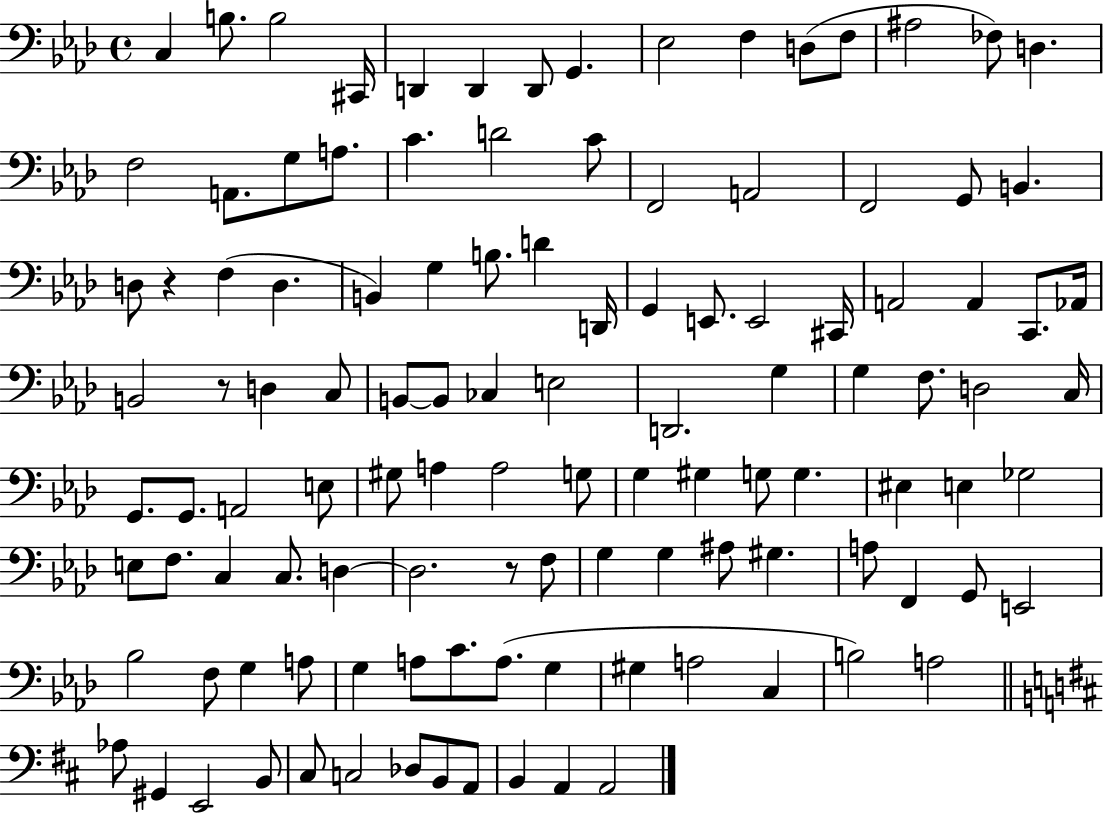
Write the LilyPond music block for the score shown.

{
  \clef bass
  \time 4/4
  \defaultTimeSignature
  \key aes \major
  c4 b8. b2 cis,16 | d,4 d,4 d,8 g,4. | ees2 f4 d8( f8 | ais2 fes8) d4. | \break f2 a,8. g8 a8. | c'4. d'2 c'8 | f,2 a,2 | f,2 g,8 b,4. | \break d8 r4 f4( d4. | b,4) g4 b8. d'4 d,16 | g,4 e,8. e,2 cis,16 | a,2 a,4 c,8. aes,16 | \break b,2 r8 d4 c8 | b,8~ b,8 ces4 e2 | d,2. g4 | g4 f8. d2 c16 | \break g,8. g,8. a,2 e8 | gis8 a4 a2 g8 | g4 gis4 g8 g4. | eis4 e4 ges2 | \break e8 f8. c4 c8. d4~ | d2. r8 f8 | g4 g4 ais8 gis4. | a8 f,4 g,8 e,2 | \break bes2 f8 g4 a8 | g4 a8 c'8. a8.( g4 | gis4 a2 c4 | b2) a2 | \break \bar "||" \break \key b \minor aes8 gis,4 e,2 b,8 | cis8 c2 des8 b,8 a,8 | b,4 a,4 a,2 | \bar "|."
}